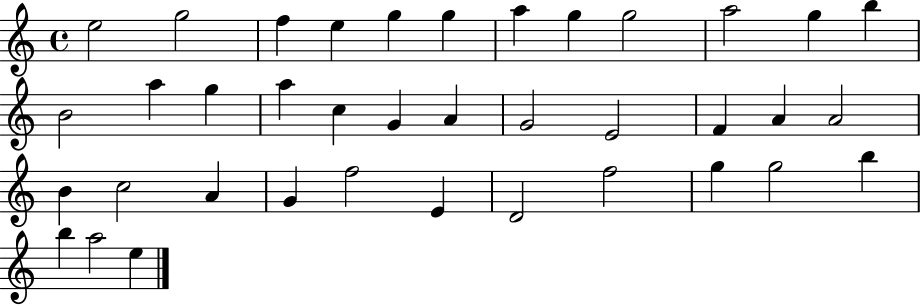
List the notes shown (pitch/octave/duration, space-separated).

E5/h G5/h F5/q E5/q G5/q G5/q A5/q G5/q G5/h A5/h G5/q B5/q B4/h A5/q G5/q A5/q C5/q G4/q A4/q G4/h E4/h F4/q A4/q A4/h B4/q C5/h A4/q G4/q F5/h E4/q D4/h F5/h G5/q G5/h B5/q B5/q A5/h E5/q